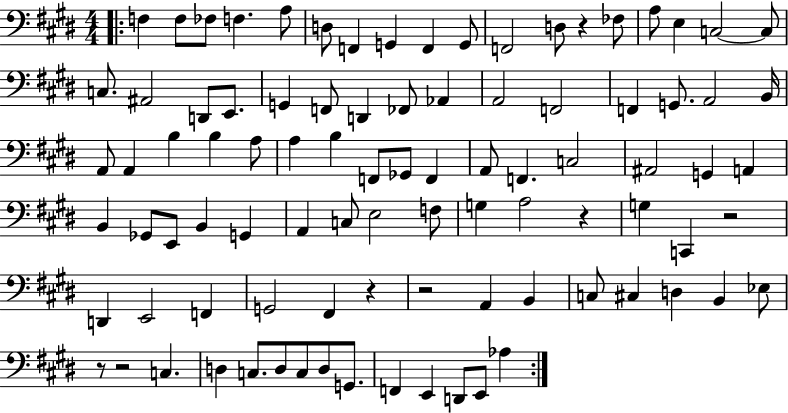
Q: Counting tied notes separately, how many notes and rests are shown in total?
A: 92